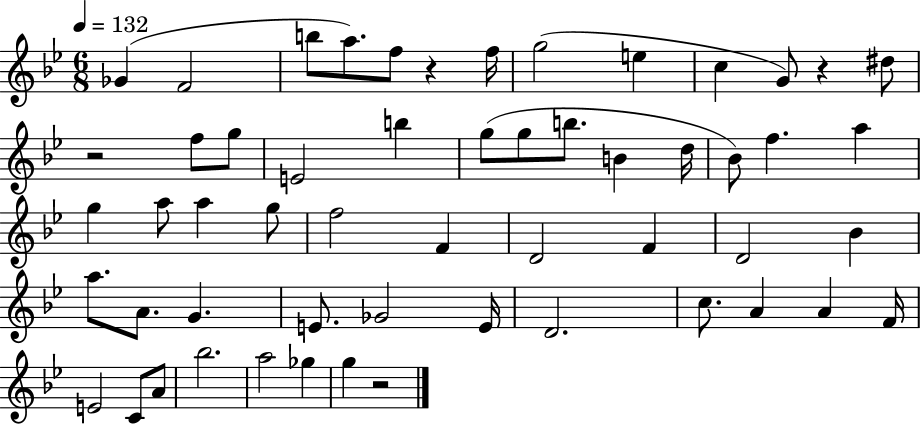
{
  \clef treble
  \numericTimeSignature
  \time 6/8
  \key bes \major
  \tempo 4 = 132
  ges'4( f'2 | b''8 a''8.) f''8 r4 f''16 | g''2( e''4 | c''4 g'8) r4 dis''8 | \break r2 f''8 g''8 | e'2 b''4 | g''8( g''8 b''8. b'4 d''16 | bes'8) f''4. a''4 | \break g''4 a''8 a''4 g''8 | f''2 f'4 | d'2 f'4 | d'2 bes'4 | \break a''8. a'8. g'4. | e'8. ges'2 e'16 | d'2. | c''8. a'4 a'4 f'16 | \break e'2 c'8 a'8 | bes''2. | a''2 ges''4 | g''4 r2 | \break \bar "|."
}